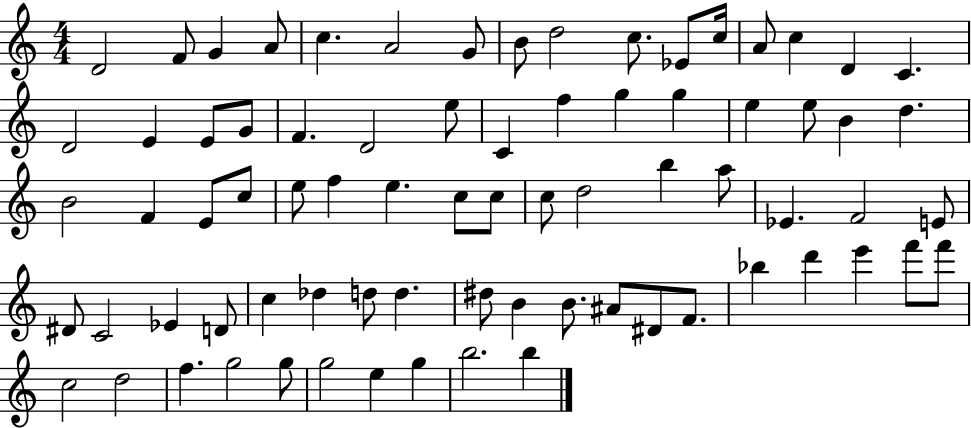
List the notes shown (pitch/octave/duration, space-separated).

D4/h F4/e G4/q A4/e C5/q. A4/h G4/e B4/e D5/h C5/e. Eb4/e C5/s A4/e C5/q D4/q C4/q. D4/h E4/q E4/e G4/e F4/q. D4/h E5/e C4/q F5/q G5/q G5/q E5/q E5/e B4/q D5/q. B4/h F4/q E4/e C5/e E5/e F5/q E5/q. C5/e C5/e C5/e D5/h B5/q A5/e Eb4/q. F4/h E4/e D#4/e C4/h Eb4/q D4/e C5/q Db5/q D5/e D5/q. D#5/e B4/q B4/e. A#4/e D#4/e F4/e. Bb5/q D6/q E6/q F6/e F6/e C5/h D5/h F5/q. G5/h G5/e G5/h E5/q G5/q B5/h. B5/q